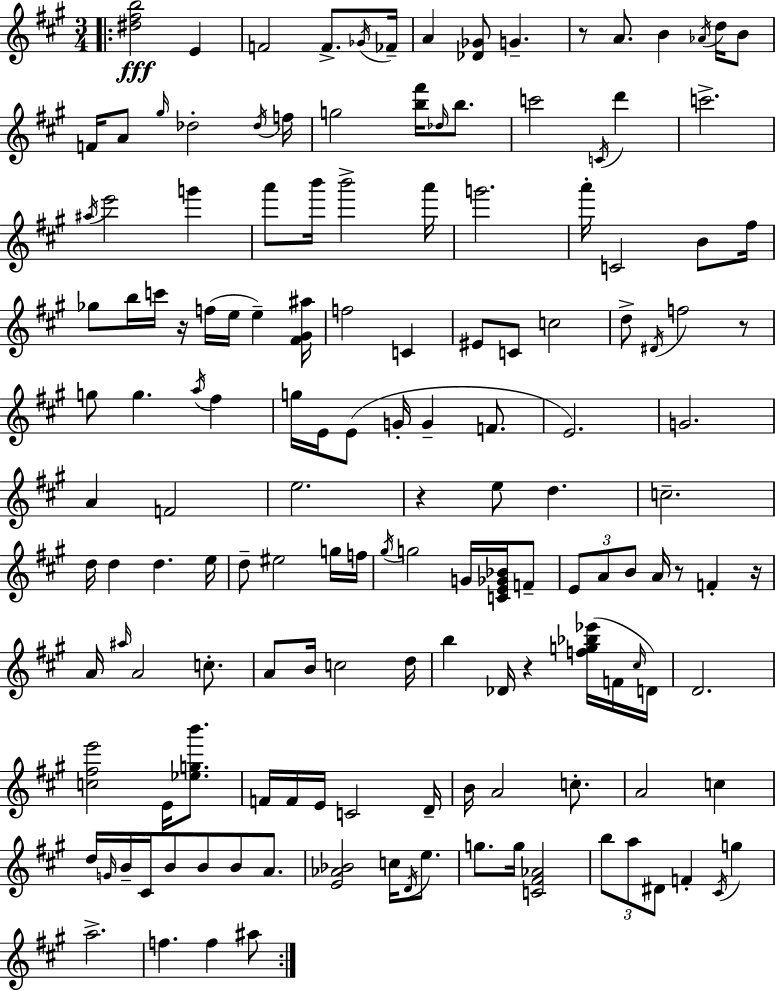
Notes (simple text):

[D#5,F#5,B5]/h E4/q F4/h F4/e. {Gb4/s} Fb4/s A4/q [Db4,Gb4]/e G4/q. R/e A4/e. B4/q {Ab4/s} D5/s B4/e F4/s A4/e {G#5/s} Db5/h {Db5/s} F5/s G5/h [B5,F#6]/s {Db5/s} B5/e. C6/h {C4/s} D6/q C6/h. {A#5/s} E6/h G6/q A6/e B6/s B6/h A6/s G6/h. A6/s C4/h B4/e F#5/s Gb5/e B5/s C6/s R/s F5/s E5/s E5/q [F#4,G#4,A#5]/s F5/h C4/q E#4/e C4/e C5/h D5/e {D#4/s} F5/h R/e G5/e G5/q. {A5/s} F#5/q G5/s E4/s E4/e G4/s G4/q F4/e. E4/h. G4/h. A4/q F4/h E5/h. R/q E5/e D5/q. C5/h. D5/s D5/q D5/q. E5/s D5/e E#5/h G5/s F5/s {G#5/s} G5/h G4/s [C4,E4,Gb4,Bb4]/s F4/e 3(E4/e A4/e B4/e) A4/s R/e F4/q R/s A4/s {A#5/s} A4/h C5/e. A4/e B4/s C5/h D5/s B5/q Db4/s R/q [F5,G5,Bb5,Eb6]/s F4/s {C#5/s} D4/s D4/h. [C5,F#5,E6]/h E4/s [Eb5,G5,B6]/e. F4/s F4/s E4/s C4/h D4/s B4/s A4/h C5/e. A4/h C5/q D5/s {G4/s} B4/s C#4/s B4/e B4/e B4/e A4/e. [E4,Ab4,Bb4]/h C5/s {D4/s} E5/e. G5/e. G5/s [C4,F#4,Ab4]/h 3(B5/e A5/e D#4/e) F4/q {C#4/s} G5/q A5/h. F5/q. F5/q A#5/e